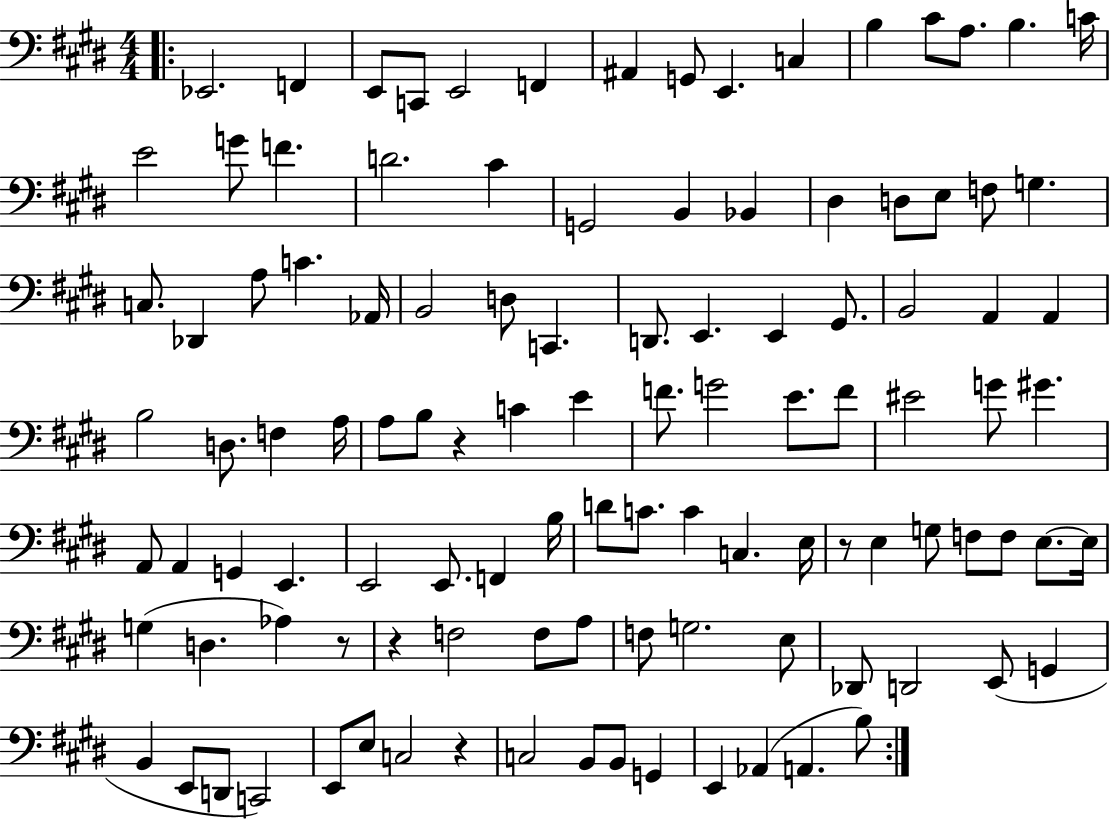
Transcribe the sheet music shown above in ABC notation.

X:1
T:
M:4/4
L:1/8
K:E clef=bass
|: _E,,6 =F,,2 | E,, =C,, E,,4 =F,,2 | ^A,,2 =G,, E,,3 =C,2 | B,2 C A,3/2 B,3 =C/2 |
E4 =G =F3 | =D6 C2 | =G,,4 B,,2 _B,,2 | D,2 =D, E, =F, =G,3 |
=C,3/2 _D,,2 A, =C3 _A,,/2 | B,,4 =D, =C,,3 | =D,,3/2 E,,3 E,,2 G,,3/2 | B,,4 A,,2 A,,2 |
B,4 =D,3/2 =F,2 A,/2 | A, B, z2 =C2 E2 | =F3/2 =G4 E3/2 =F | ^E4 =G ^G3 |
A,, A,,2 =G,,2 E,,3 | E,,4 E,,3/2 =F,,2 B,/2 | =D =C3/2 =C2 =C,3 E,/2 | z E,2 =G, =F, =F, E,3/2- E,/2 |
(=G,2 =D,3 _A,2) z | z2 =F,4 =F, A, | =F, =G,6 E, | _D,, =D,,4 (E,, =G,,2 |
B,,2 E,, =D,, =C,,4) | E,, E, =C,4 z2 | =C,4 B,, B,, =G,,2 | E,,2 (_A,,2 =A,,3 B,) :|